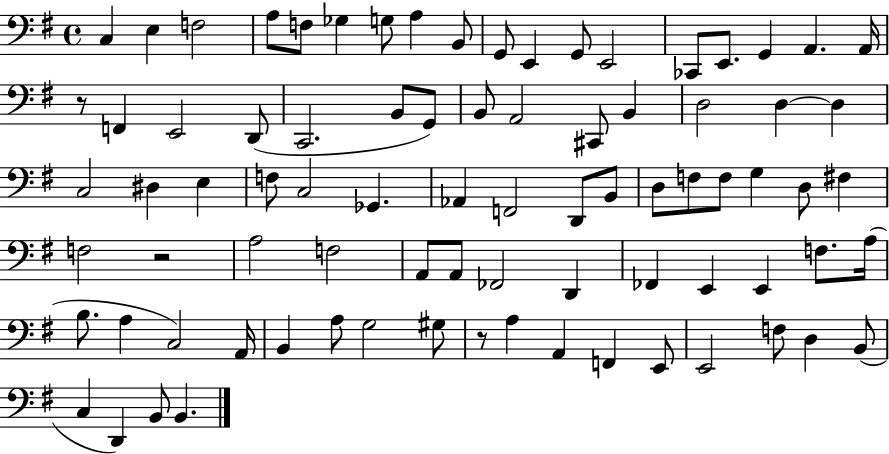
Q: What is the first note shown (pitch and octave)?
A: C3